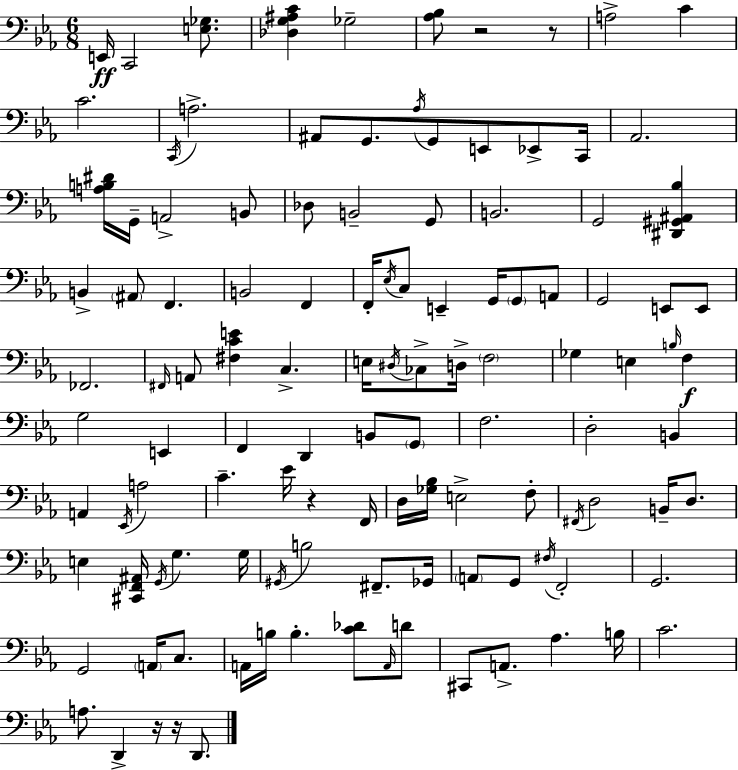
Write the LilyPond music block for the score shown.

{
  \clef bass
  \numericTimeSignature
  \time 6/8
  \key ees \major
  e,16\ff c,2 <e ges>8. | <des g ais c'>4 ges2-- | <aes bes>8 r2 r8 | a2-> c'4 | \break c'2. | \acciaccatura { c,16 } a2.-> | ais,8 g,8. \acciaccatura { aes16 } g,8 e,8 ees,8-> c,16 | aes,2. | \break <a b dis'>16 g,16-- a,2-> b,8 | des8 b,2-- g,8 | b,2. | g,2 <dis, gis, ais, bes>4 | \break b,4-> \parenthesize ais,8 f,4. | b,2 f,4 | f,16-. \acciaccatura { ees16 } c8 e,4-- g,16 \parenthesize g,8 a,8 | g,2 e,8 e,8 | \break fes,2. | \grace { fis,16 } a,8 <fis c' e'>4 c4.-> | e16 \acciaccatura { dis16 } ces8-> d16-> \parenthesize f2 | ges4 e4 \grace { b16 }\f f4 | \break g2 e,4 | f,4 d,4 b,8 \parenthesize g,8 | f2. | d2-. b,4 | \break a,4 \acciaccatura { ees,16 } a2 | c'4.-- ees'16 r4 f,16 | d16 <ges bes>16 e2-> f8-. | \acciaccatura { fis,16 } d2 b,16-- d8. | \break e4 <cis, f, ais,>16 \acciaccatura { g,16 } g4. g16 | \acciaccatura { gis,16 } b2 fis,8.-- ges,16 | \parenthesize a,8 g,8 \acciaccatura { fis16 } f,2-. | g,2. | \break g,2 \parenthesize a,16 c8. | a,16 b16 b4.-. <c' des'>8 \grace { a,16 } d'8 | cis,8 a,8.-> aes4. b16 | c'2. | \break a8. d,4-> r16 r16 d,8. | \bar "|."
}